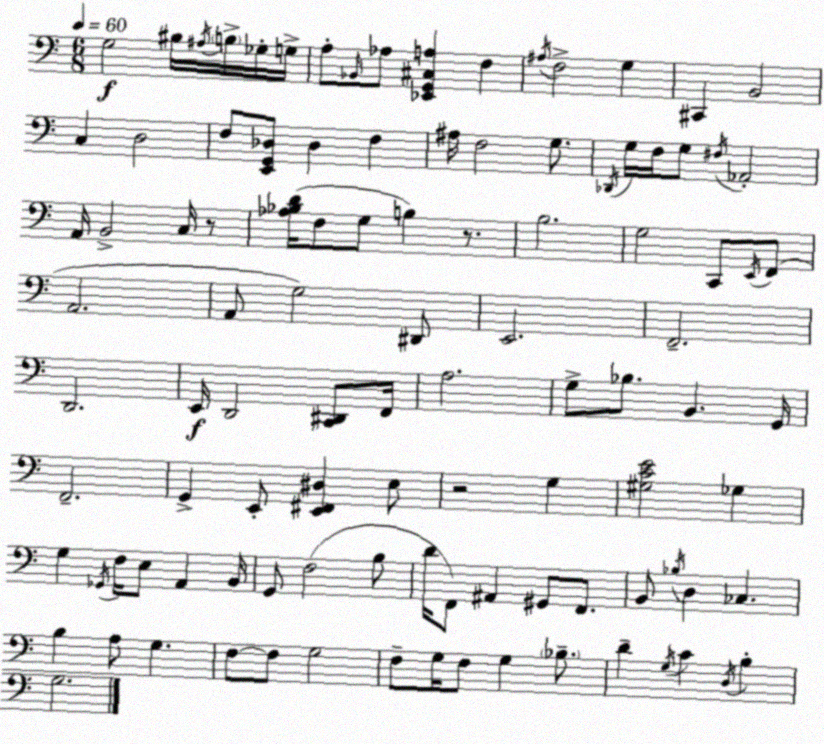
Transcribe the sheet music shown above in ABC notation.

X:1
T:
M:6/8
L:1/8
Q:1/4=60
K:Am clef=bass
!f!G,4 ^B,/2 {/^A,/2} !accent!=B,/2 ._G,/2 !accent!=G,/2 | .A, {_B,,/2} _A, [_E,,G,,^C,=A,]2 F,2 | {/^A,/2} !accent!F,4 G,2 | ^C,,2 B,,4 |
C,2 D,4 | F, [E,,G,,_D,] _D,2 F,2 | ^A,/2 F,4 G,3/2 | {/_D,,/2} G,/2 F,/2 G, {/^F,/2} ._A,,4 |
A,,/2 !accent!B,,4 C,/2 z | ([_A,_B,D]/2 F, G, =B,2) z3/2 | B,6 | G,4 C,, {/E,,/2} (F,, |
A,,6 | A,, G,4) ^D,, | E,,6 | !tenuto!F,,6 |
D,,6 | !f!E,,/2 D,,4 [C,,^D,,] F,,/2 | A,6 | !accent!G, _B,3/2 =B,,3 G,,/2 |
!tenuto!F,,6 | !accent!G,,2 .E,, [E,,^F,,^D,]2 E, | z4 G,2 | [^G,CE]4 _G,2 |
G,2 {/_G,,/2} F,/2 E, A,,2 B,,/2 | G,, (F,4 B, | D/2 F,,) ^A,,2 ^G,, F,,3/2 | B,, {/_B,/2} D,2 _C,3 |
B,2 A, G,3 | F,- F, G,4 | !tenuto!F, G,/2 F, G,2 !tenuto!_B,3/2 | !tenuto!D2 {/G,/2} C2 {/D,/2} .B,2 |
G,6 |]